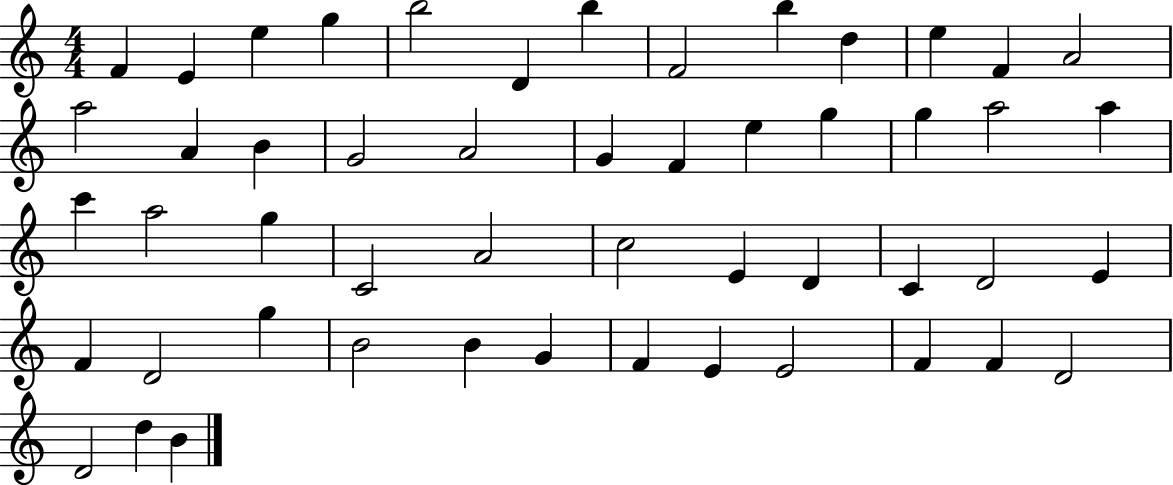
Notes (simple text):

F4/q E4/q E5/q G5/q B5/h D4/q B5/q F4/h B5/q D5/q E5/q F4/q A4/h A5/h A4/q B4/q G4/h A4/h G4/q F4/q E5/q G5/q G5/q A5/h A5/q C6/q A5/h G5/q C4/h A4/h C5/h E4/q D4/q C4/q D4/h E4/q F4/q D4/h G5/q B4/h B4/q G4/q F4/q E4/q E4/h F4/q F4/q D4/h D4/h D5/q B4/q